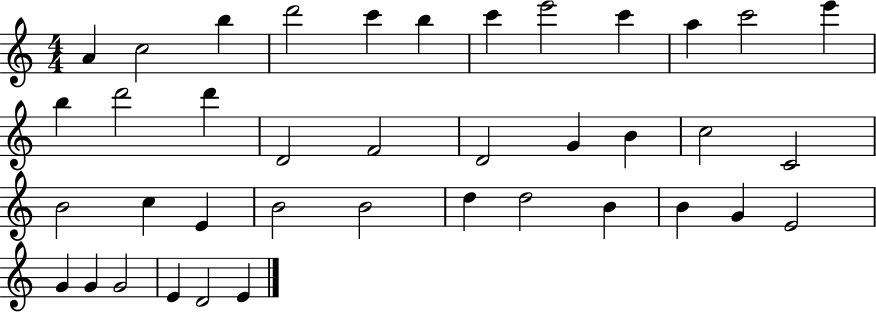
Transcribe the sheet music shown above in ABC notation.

X:1
T:
M:4/4
L:1/8
K:C
A2 c4 b2 | d'4 c'2 b2 | c'2 e'4 c'2 | a2 c'4 e'2 |
b2 d'4 d'2 | D4 F4 | D4 G2 B2 | c4 C4 |
B4 c2 E2 | B4 B4 | d2 d4 B2 | B2 G2 E4 |
G2 G2 G4 | E2 D4 E2 |]